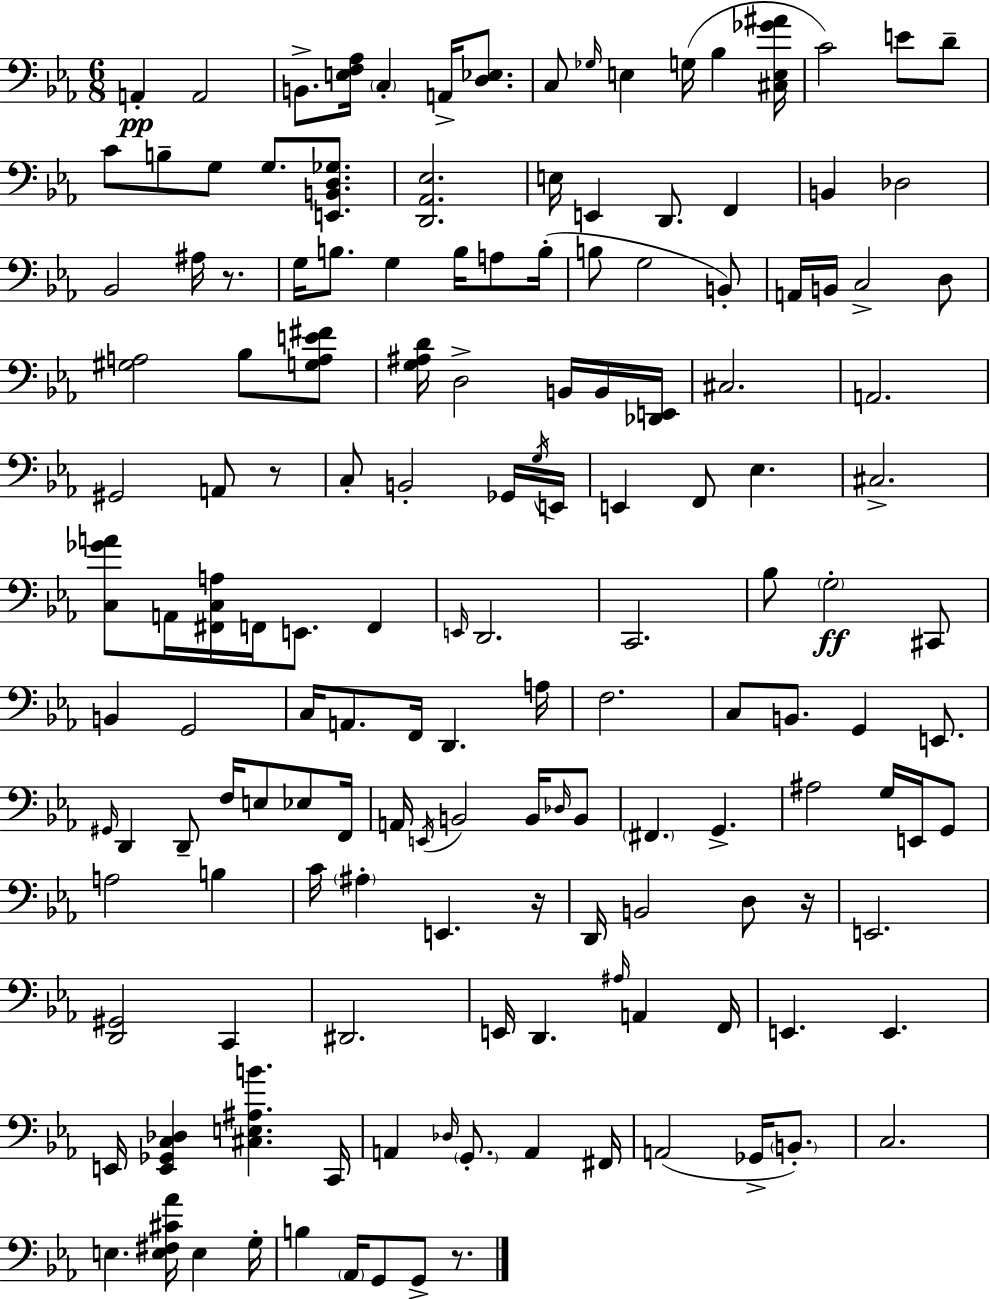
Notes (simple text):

A2/q A2/h B2/e. [E3,F3,Ab3]/s C3/q A2/s [D3,Eb3]/e. C3/e {Gb3/s} E3/q G3/s Bb3/q [C#3,E3,Gb4,A#4]/s C4/h E4/e D4/e C4/e B3/e G3/e G3/e. [E2,B2,D3,Gb3]/e. [D2,Ab2,Eb3]/h. E3/s E2/q D2/e. F2/q B2/q Db3/h Bb2/h A#3/s R/e. G3/s B3/e. G3/q B3/s A3/e B3/s B3/e G3/h B2/e A2/s B2/s C3/h D3/e [G#3,A3]/h Bb3/e [G3,A3,E4,F#4]/e [G3,A#3,D4]/s D3/h B2/s B2/s [Db2,E2]/s C#3/h. A2/h. G#2/h A2/e R/e C3/e B2/h Gb2/s {G3/s} E2/s E2/q F2/e Eb3/q. C#3/h. [C3,Gb4,A4]/e A2/s [F#2,C3,A3]/s F2/s E2/e. F2/q {E2/s} D2/h. C2/h. Bb3/e G3/h C#2/e B2/q G2/h C3/s A2/e. F2/s D2/q. A3/s F3/h. C3/e B2/e. G2/q E2/e. {G#2/s} D2/q D2/e F3/s E3/e Eb3/e F2/s A2/s {E2/s} B2/h B2/s {Db3/s} B2/e F#2/q. G2/q. A#3/h G3/s E2/s G2/e A3/h B3/q C4/s A#3/q E2/q. R/s D2/s B2/h D3/e R/s E2/h. [D2,G#2]/h C2/q D#2/h. E2/s D2/q. {A#3/s} A2/q F2/s E2/q. E2/q. E2/s [E2,Gb2,C3,Db3]/q [C#3,E3,A#3,B4]/q. C2/s A2/q {Db3/s} G2/e. A2/q F#2/s A2/h Gb2/s B2/e. C3/h. E3/q. [E3,F#3,C#4,Ab4]/s E3/q G3/s B3/q Ab2/s G2/e G2/e R/e.